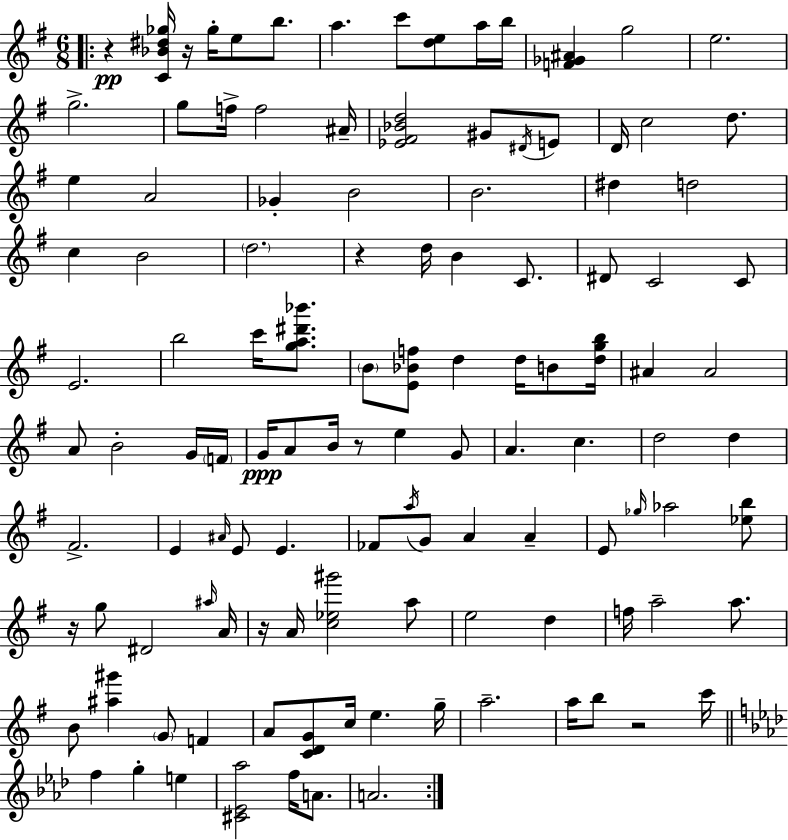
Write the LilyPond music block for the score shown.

{
  \clef treble
  \numericTimeSignature
  \time 6/8
  \key e \minor
  \repeat volta 2 { \bar ".|:" r4\pp <c' bes' dis'' ges''>16 r16 ges''16-. e''8 b''8. | a''4. c'''8 <d'' e''>8 a''16 b''16 | <f' ges' ais'>4 g''2 | e''2. | \break g''2.-> | g''8 f''16-> f''2 ais'16-- | <ees' fis' bes' d''>2 gis'8 \acciaccatura { dis'16 } e'8 | d'16 c''2 d''8. | \break e''4 a'2 | ges'4-. b'2 | b'2. | dis''4 d''2 | \break c''4 b'2 | \parenthesize d''2. | r4 d''16 b'4 c'8. | dis'8 c'2 c'8 | \break e'2. | b''2 c'''16 <g'' a'' dis''' bes'''>8. | \parenthesize b'8 <e' bes' f''>8 d''4 d''16 b'8 <d'' g'' b''>16 | ais'4 ais'2 | \break a'8 b'2-. g'16 \parenthesize f'16 | g'16\ppp a'8 b'16 r8 e''4 g'8 | a'4. c''4. | d''2 d''4 | \break fis'2.-> | e'4 \grace { ais'16 } e'8 e'4. | fes'8 \acciaccatura { a''16 } g'8 a'4 a'4-- | e'8 \grace { ges''16 } aes''2 <ees'' b''>8 | \break r16 g''8 dis'2 \grace { ais''16 } a'16 | r16 a'16 <c'' ees'' gis'''>2 a''8 | e''2 d''4 | f''16 a''2-- a''8. | \break b'8 <ais'' gis'''>4 \parenthesize g'8 f'4 | a'8 <c' d' g'>8 c''16 e''4. g''16-- | a''2.-- | a''16 b''8 r2 c'''16 | \break \bar "||" \break \key aes \major f''4 g''4-. e''4 | <cis' ees' aes''>2 f''16 a'8. | a'2. | }
}